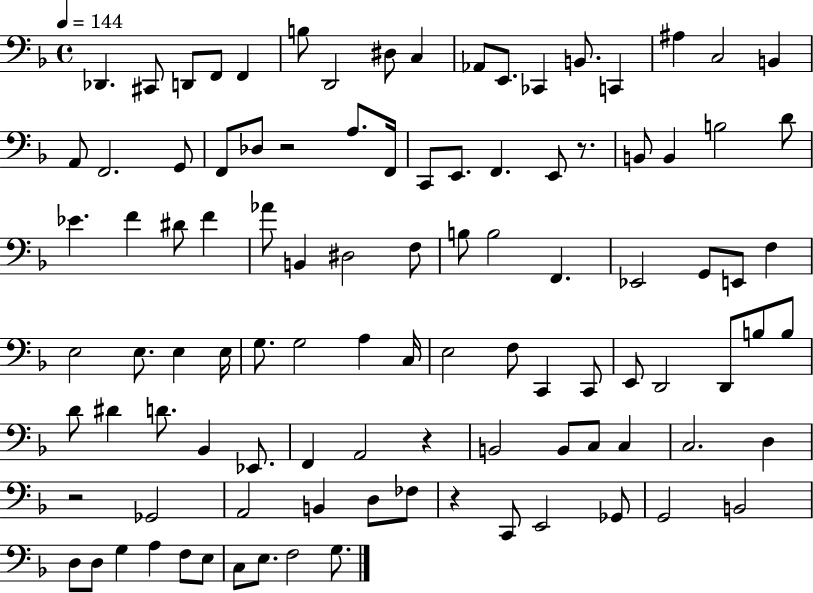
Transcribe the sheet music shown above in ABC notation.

X:1
T:
M:C
L:1/8
Q:1/4=144
K:F clef=bass
_D,,3 ^C,, =D,, F,, F,,2 | =B, D,,4 ^D, C,2 | _A,, E,,3/2 _C,,2 =B,,3/2 =C,,2 | ^A,2 C,4 =B,,2 |
A,, F,,6 G,, | F,, _D, z4 A,3/2 F,,/2 | C,, E,,3/2 F,,3 E,, z3/2 | =B,, =B,,2 =B,4 D |
_E3 F2 ^D F2 | _A =B,,2 ^D,4 F, | =B, =B,4 F,,3 | _E,,4 G,, =E,, F,2 |
E,4 E,3/2 E,2 E,/2 | G,3/2 G,4 A,2 C,/2 | E,4 F, C,,2 C,, | E,, D,,4 D,, =B, =B, |
D ^D2 =D3/2 B,,2 _E,,3/2 | F,,2 A,,4 z2 | =B,,4 =B,, C, C,2 | C,6 D,2 |
z4 _G,,4 | A,,4 =B,,2 D, _F, | z2 C,, E,,4 _G,, | G,,4 =B,,4 |
D, D, G,2 A,2 F, E, | C, E,3/2 F,4 G,3/2 |]